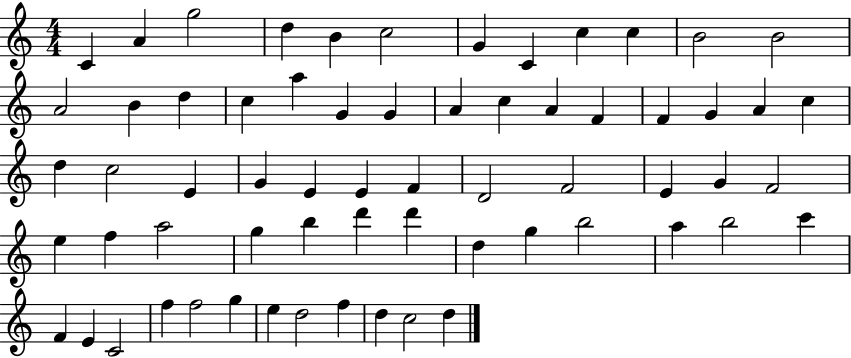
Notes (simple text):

C4/q A4/q G5/h D5/q B4/q C5/h G4/q C4/q C5/q C5/q B4/h B4/h A4/h B4/q D5/q C5/q A5/q G4/q G4/q A4/q C5/q A4/q F4/q F4/q G4/q A4/q C5/q D5/q C5/h E4/q G4/q E4/q E4/q F4/q D4/h F4/h E4/q G4/q F4/h E5/q F5/q A5/h G5/q B5/q D6/q D6/q D5/q G5/q B5/h A5/q B5/h C6/q F4/q E4/q C4/h F5/q F5/h G5/q E5/q D5/h F5/q D5/q C5/h D5/q